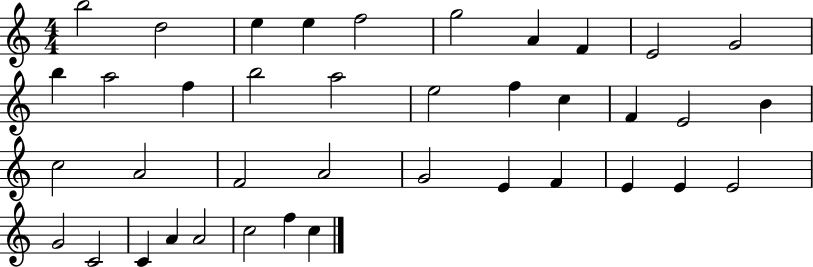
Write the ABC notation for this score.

X:1
T:
M:4/4
L:1/8
K:C
b4 d4 | e2 e2 f4 | g4 A2 F2 | E4 G4 |
b2 a4 f2 | b4 a4 | e4 f2 c2 | F2 E4 B2 |
c4 A4 | F4 A4 | G4 E2 F2 | E2 E2 E4 |
G4 C4 | C2 A2 A4 | c4 f2 c2 |]